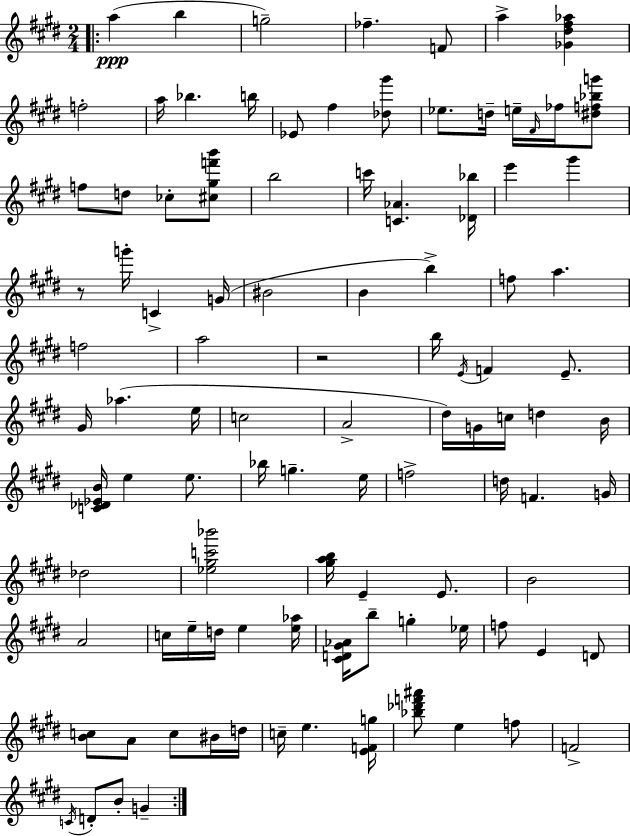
{
  \clef treble
  \numericTimeSignature
  \time 2/4
  \key e \major
  \repeat volta 2 { \bar ".|:" a''4(\ppp b''4 | g''2--) | fes''4.-- f'8 | a''4-> <ges' dis'' fis'' aes''>4 | \break f''2-. | a''16 bes''4. b''16 | ees'8 fis''4 <des'' gis'''>8 | ees''8. d''16-- e''16-- \grace { fis'16 } fes''16 <dis'' f'' bes'' g'''>8 | \break f''8 d''8 ces''8-. <cis'' gis'' f''' b'''>8 | b''2 | c'''16 <c' aes'>4. <des' bes''>16 | e'''4 gis'''4 | \break r8 g'''16-. c'4-> g'16( | bis'2 | b'4 b''4->) | f''8 a''4. | \break f''2 | a''2 | r2 | b''16 \acciaccatura { e'16 } f'4 e'8.-- | \break gis'16 aes''4.( e''16 | c''2 | a'2-> | dis''16) g'16 c''16 d''4 b'16 | \break <c' des' ees' b'>16 e''4 e''8. | bes''16 g''4.-- e''16 | f''2-> | d''16 f'4. g'16 | \break des''2 | <ees'' gis'' c''' bes'''>2 | <gis'' a'' b''>16 e'4-- e'8. | b'2 | \break a'2 | c''16 e''16-- d''16 e''4 <e'' aes''>16 | <cis' d' gis' aes'>16 b''8-- g''4-. ees''16 | f''8 e'4 d'8 | \break <b' c''>8 a'8 c''8 bis'16 d''16 | c''16-- e''4. <e' f' g''>16 | <bes'' des''' f''' ais'''>8 e''4 f''8 | f'2-> | \break \acciaccatura { c'16 } d'8-. b'8-. g'4-- | }
}